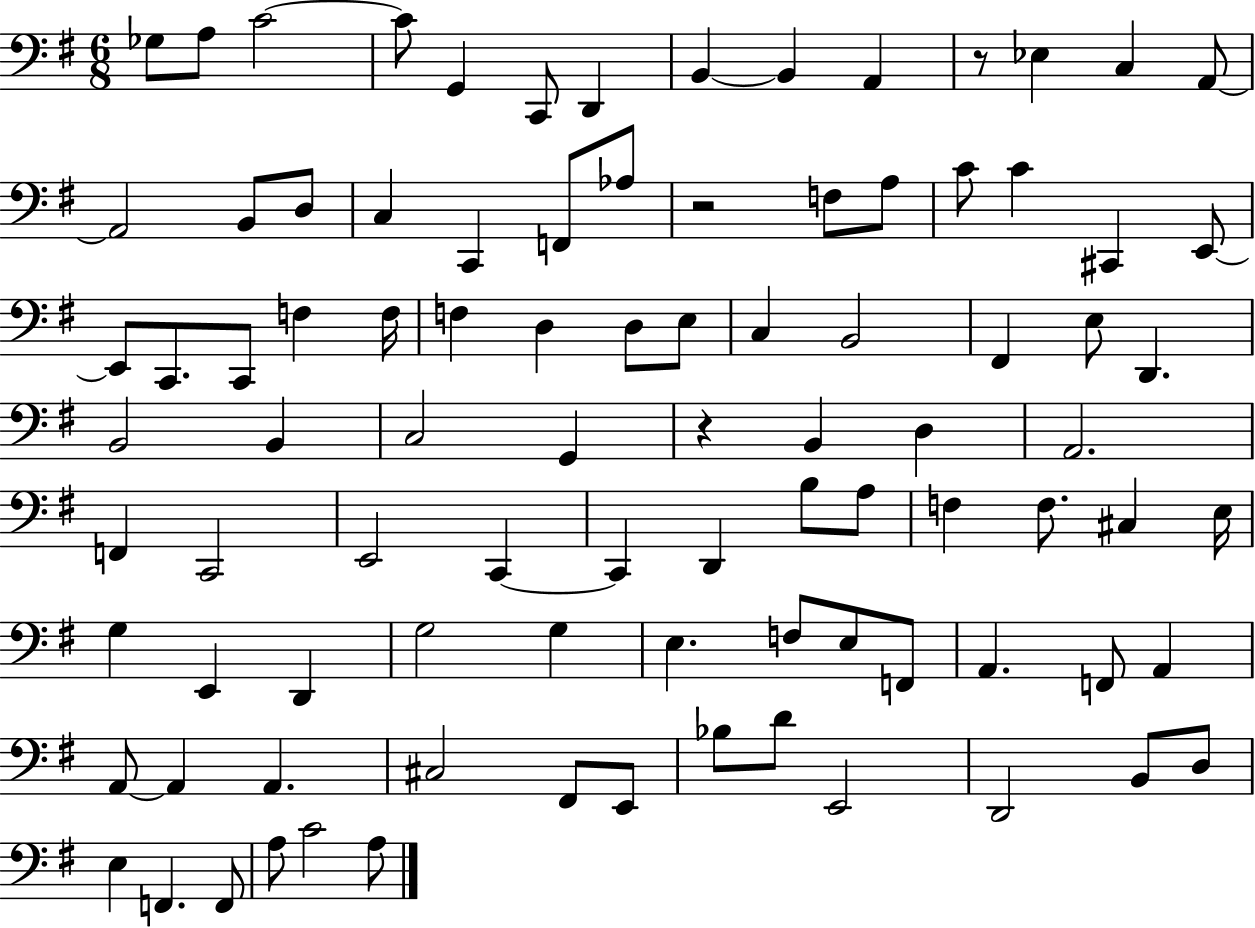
X:1
T:
M:6/8
L:1/8
K:G clef=bass
_G, A, C4- | C G,,2 C,, D,,2 | B,,2- B,,2 A,,2 | z _E,2 C,2 A,,- |
A,,4 B,, D, | C,2 C,,2 =F,, _A, | z4 =F, A, | C C2 ^C,,2 E,,- |
E,, C,,3/2 C,, =F,2 =F,/2 | =F,2 D,2 D, E, | C,2 B,,4 | F,,2 E, D,,3 |
B,,4 B,,2 | C,4 G,,2 | z2 B,,2 D,2 | A,,6 |
=F,,2 C,,4 | E,,4 C,,2- | C,,2 D,,2 B, A, | =F,2 =F,3/2 ^C,2 E,/2 |
G,2 E,,2 D,,2 | G,4 G,2 | E,3 =F, E, =F,, | A,,3 =F,, A,,2 |
A,,- A,,2 A,,3 | ^C,4 F,, E,, | _B, D E,,4 | D,,4 B,, D, |
E,2 =F,,3 =F,, | A, C4 A, |]